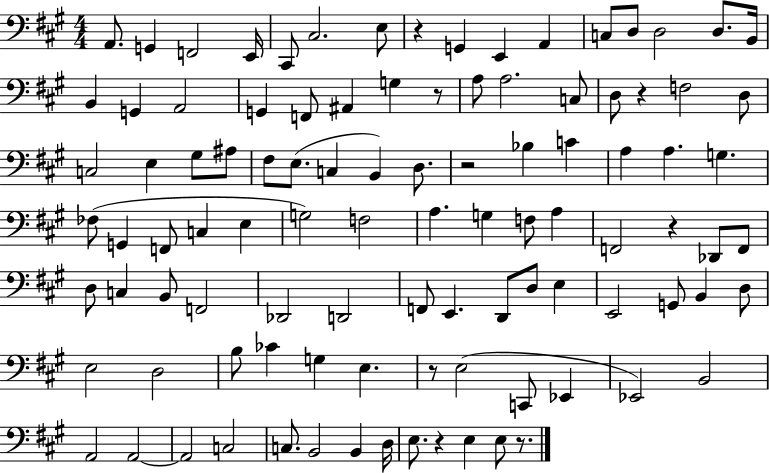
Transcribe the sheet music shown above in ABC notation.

X:1
T:
M:4/4
L:1/8
K:A clef=bass
A,,3/2 =G,,2 =F,,4 E,,/2 | C,, C,6 E, | z2 =G,,2 E,,2 A,,2 | =C, D, D,4 D,3/2 B,,/2 |
B,,2 =G,,2 A,,4 | =G,,2 =F,, ^A,,2 =G,2 z | A, A,6 =C, | D, z2 =F,4 D, |
=C,4 E,2 G, ^A, | F, (E,3/2 =C,2 B,,2) D,3/2 | z4 _B,2 =C2 | A,2 A,3 =G,3 |
(_F, =G,,2 =F,, =C,2 E,2 | =G,4) =F,4 | A,3 =G,2 =F, A,2 | =F,,4 z2 _D,, =F,, |
D, =C,2 B,, =F,,4 | _D,,4 =D,,4 | =F,, E,,3 D,, D, E,2 | E,,4 =G,, B,,2 D, |
E,4 D,4 | B, _C2 =G,2 E,3 | z (E,4 =C,, _E,,2 | _E,,4) B,,4 |
A,,4 A,,4- | A,,4 =C,4 | =C,3/2 B,,4 B,,2 D,/2 | E,3/2 z2 E,2 E, z3/2 |]